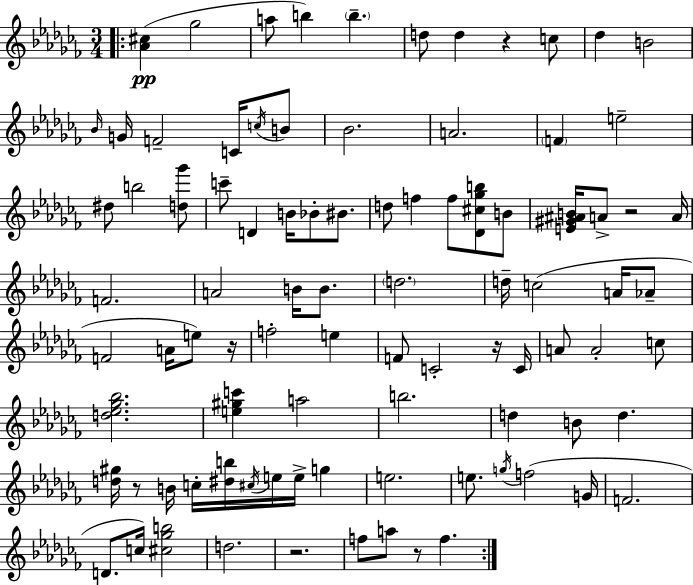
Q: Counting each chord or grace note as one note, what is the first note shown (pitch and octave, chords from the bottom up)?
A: [Ab4,C#5]